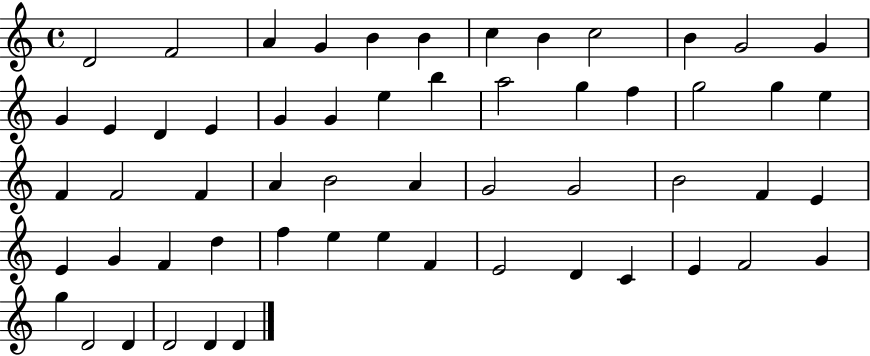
X:1
T:
M:C
L:1/8
K:C
D4 F4 | A2 G2 B2 B2 | c2 B2 c4 | B2 G4 G2 |
G2 E2 D2 E2 | G2 G2 e2 b2 | a4 g2 f2 | g4 g2 e2 |
F2 F4 F2 | A2 B4 A2 | G4 G4 | B4 F2 E2 |
E2 G2 F2 d2 | f2 e2 e2 F2 | E4 D2 C2 | E2 F4 G2 |
g2 D4 D2 | D4 D2 D2 |]